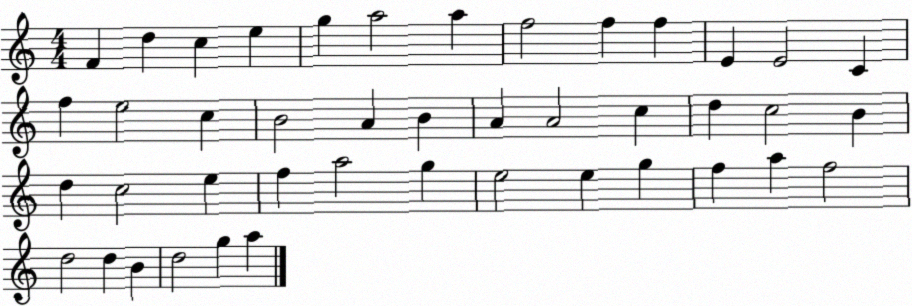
X:1
T:
M:4/4
L:1/8
K:C
F2 d2 c2 e2 | g2 a4 a2 | f4 f2 f2 | E2 E4 C2 |
f2 e4 c2 | B4 A2 B2 | A2 A4 c2 | d2 c4 B2 |
d2 c4 e2 | f2 a4 g2 | e4 e2 g2 | f2 a2 f4 |
d4 d2 B2 | d4 g2 a2 |]